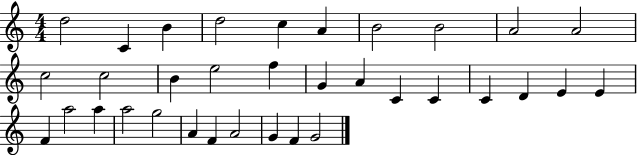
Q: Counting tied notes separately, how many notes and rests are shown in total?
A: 34